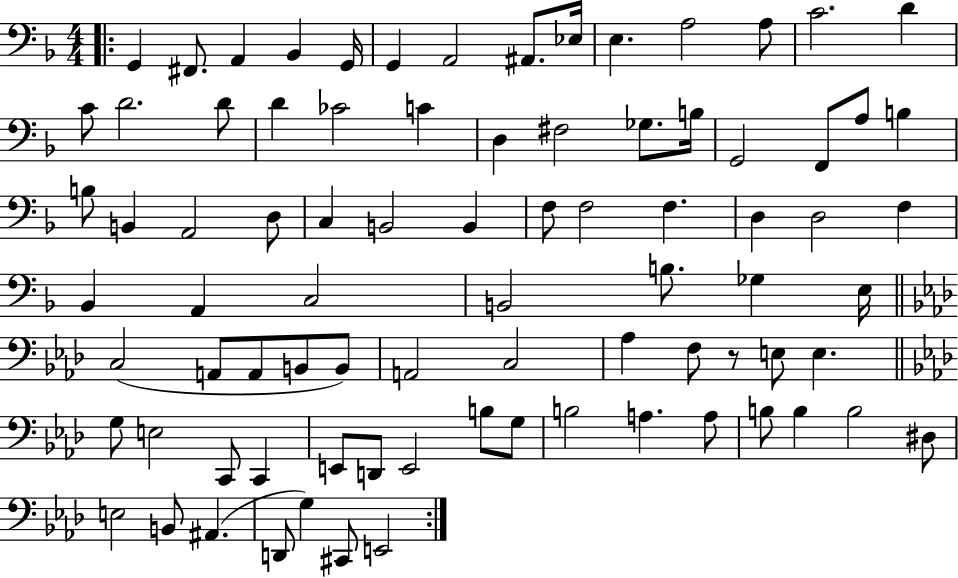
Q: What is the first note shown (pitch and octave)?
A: G2